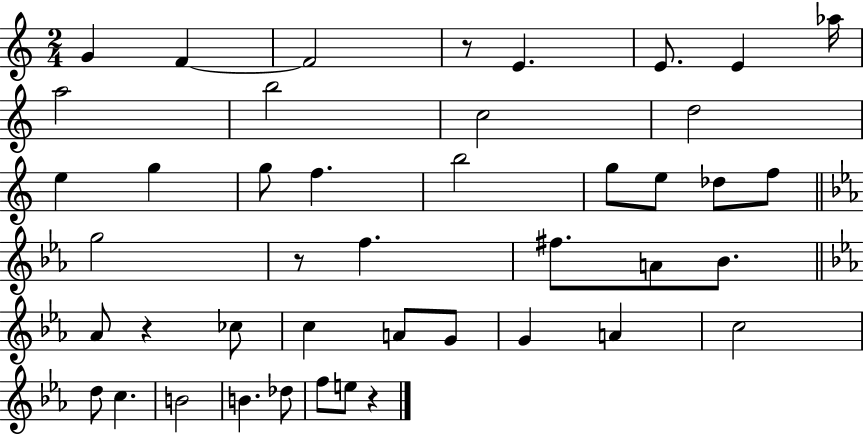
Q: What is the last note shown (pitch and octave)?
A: E5